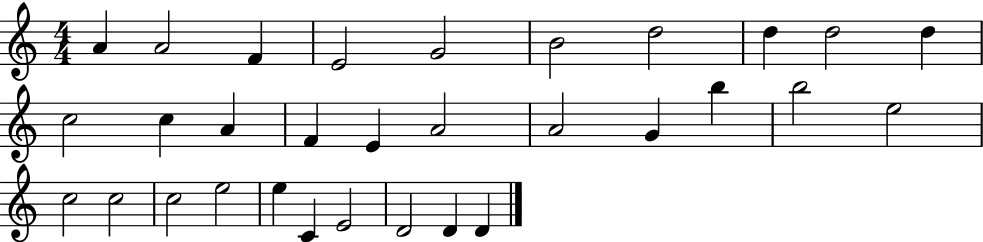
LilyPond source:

{
  \clef treble
  \numericTimeSignature
  \time 4/4
  \key c \major
  a'4 a'2 f'4 | e'2 g'2 | b'2 d''2 | d''4 d''2 d''4 | \break c''2 c''4 a'4 | f'4 e'4 a'2 | a'2 g'4 b''4 | b''2 e''2 | \break c''2 c''2 | c''2 e''2 | e''4 c'4 e'2 | d'2 d'4 d'4 | \break \bar "|."
}